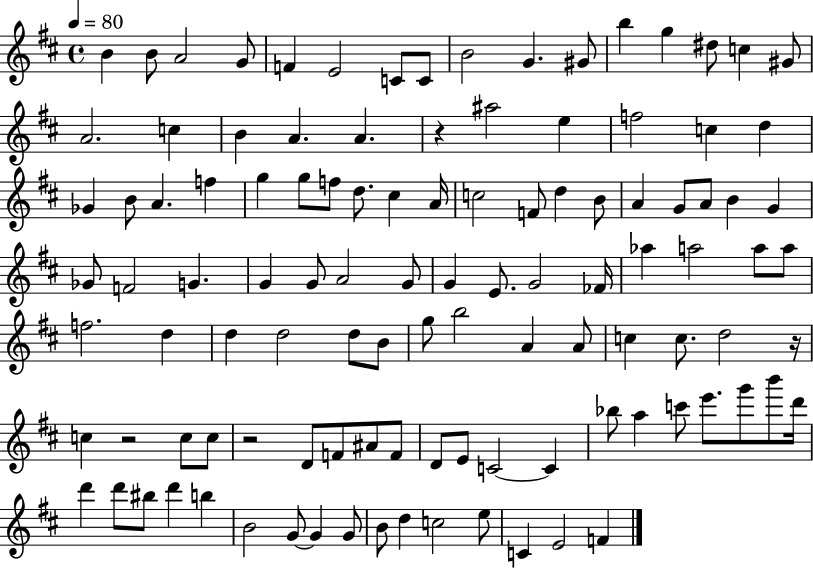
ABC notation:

X:1
T:
M:C
L:1/8
Q:1/4=80
K:D
B2 B A4 G | =F2 E4 =C =C | B4 G3 ^G | b2 g2 ^d =c2 ^G |
A6 =c2 | B2 A3 A3 | z2 ^a4 e2 | =f4 =c2 d2 |
_G2 B A3 =f2 | g2 g =f d3/2 c2 A/2 | =c4 =F d2 B | A2 G A B2 G2 |
_G =F4 =G3 | G2 G A4 G | G2 E3/2 G4 _F/2 | _a2 =a4 =a =a |
=f6 d2 | d2 d4 d B | g b4 A2 A | =c2 =c3/2 d4 z/2 |
=c2 z4 =c =c | z4 D =F ^A =F | D E =C4- =C2 | _b a2 =c' e'3/2 g' =b' d'/2 |
d'2 d' ^b d'2 =b2 | B4 G- G2 G | B d2 =c4 e | =C2 E4 =F2 |]